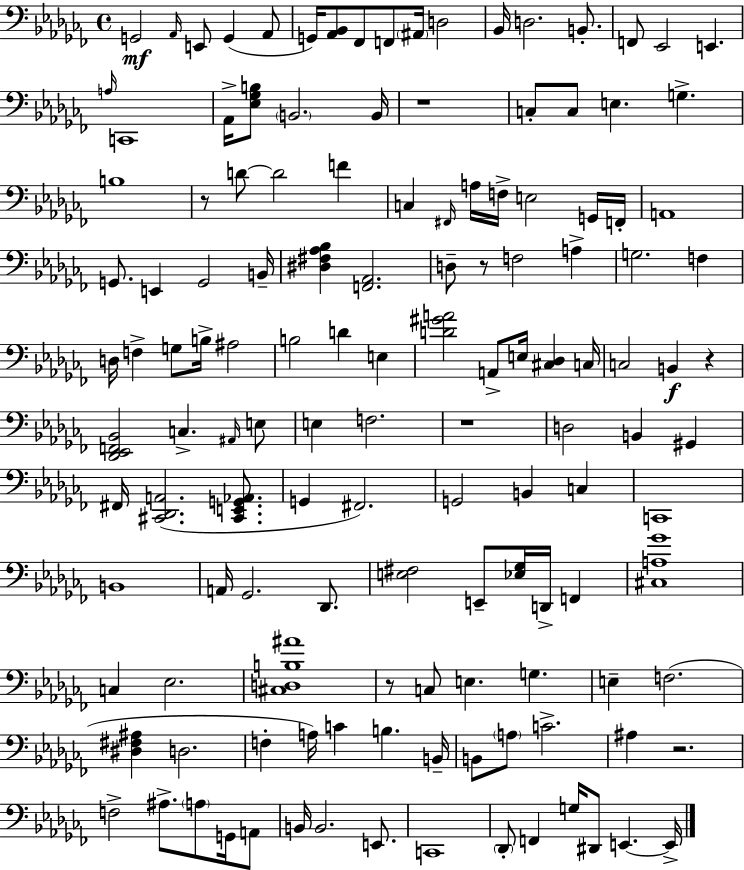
{
  \clef bass
  \time 4/4
  \defaultTimeSignature
  \key aes \minor
  g,2\mf \grace { aes,16 } e,8 g,4( aes,8 | g,16) <aes, bes,>8 fes,8 f,8 \parenthesize ais,16 d2 | bes,16 d2. b,8.-. | f,8 ees,2 e,4. | \break \grace { a16 } c,1 | aes,16-> <ees ges b>8 \parenthesize b,2. b,16 | r1 | c8-. c8 e4. g4.-> | \break b1 | r8 d'8~ d'2 f'4 | c4 \grace { fis,16 } a16 f16-> e2 g,16 f,16-. | a,1 | \break g,8. e,4 g,2 b,16-- | <dis fis aes bes>4 <f, aes,>2. | d8-- r8 f2 a4-> | g2. f4 | \break d16 f4-> g8 b16-> ais2 | b2 d'4 e4 | <d' gis' a'>2 a,8-> e16 <cis des>4 c16 | c2 b,4\f r4 | \break <des, ees, f, bes,>2 c4.-> \grace { ais,16 } e8 | e4 f2. | r1 | d2 b,4 gis,4 | \break fis,16 <cis, des, a,>2.( <cis, e, g, aes,>8. | g,4 fis,2.) | g,2 b,4 c4 | c,1 | \break b,1 | a,16 ges,2. des,8. | <e fis>2 e,8-- <ees ges>16 d,16-> f,4 | <cis a ges'>1 | \break c4 ees2. | <cis d b ais'>1 | r8 c8 e4. g4. | e4-- f2.( | \break <dis fis ais>4 d2. | f4-. a16) c'4 b4. b,16-- | b,8 \parenthesize a8 c'2.-> | ais4 r2. | \break f2-> ais8.-> \parenthesize a8 g,16 a,8 | b,16 b,2. e,8. | c,1 | \parenthesize des,8-. f,4 g16 dis,8 e,4.~ e,16-> | \break \bar "|."
}